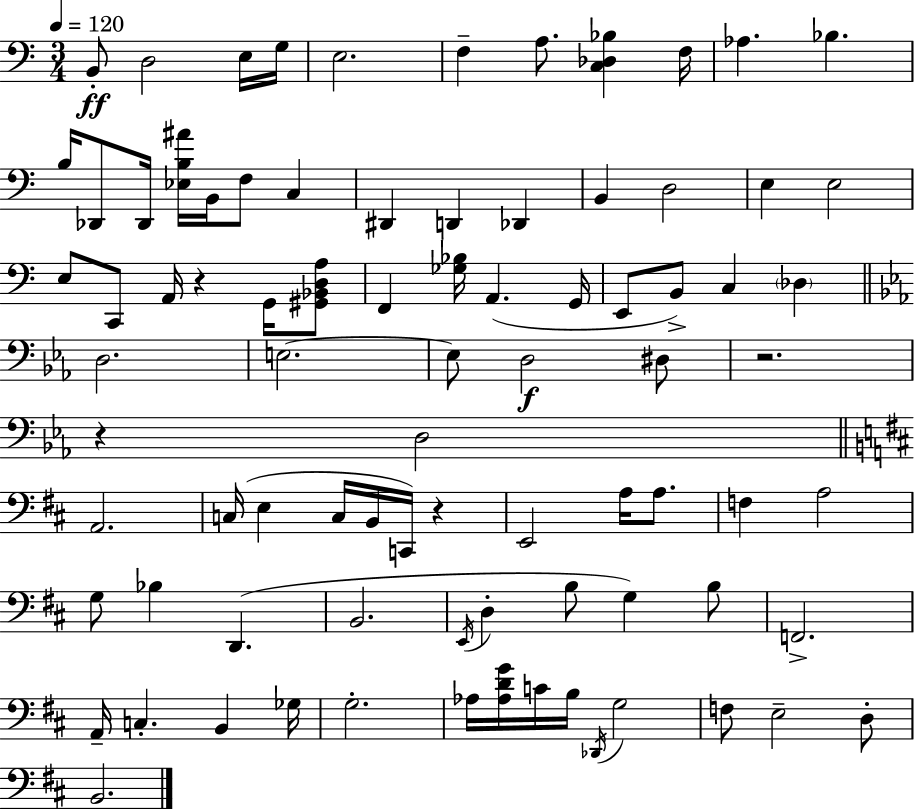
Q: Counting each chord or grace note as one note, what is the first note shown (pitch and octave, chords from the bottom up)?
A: B2